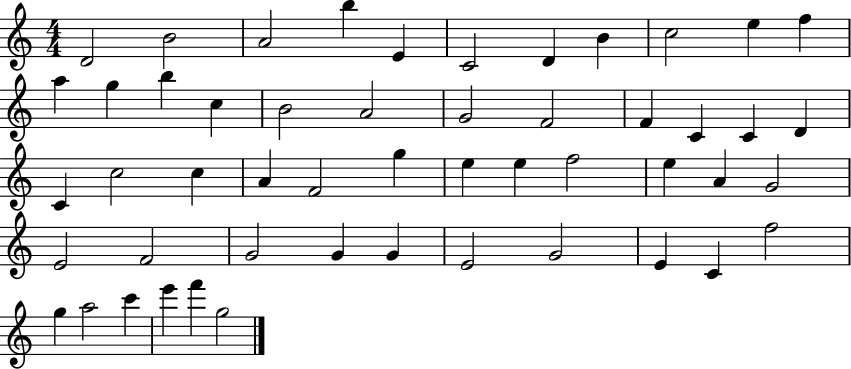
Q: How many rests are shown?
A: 0